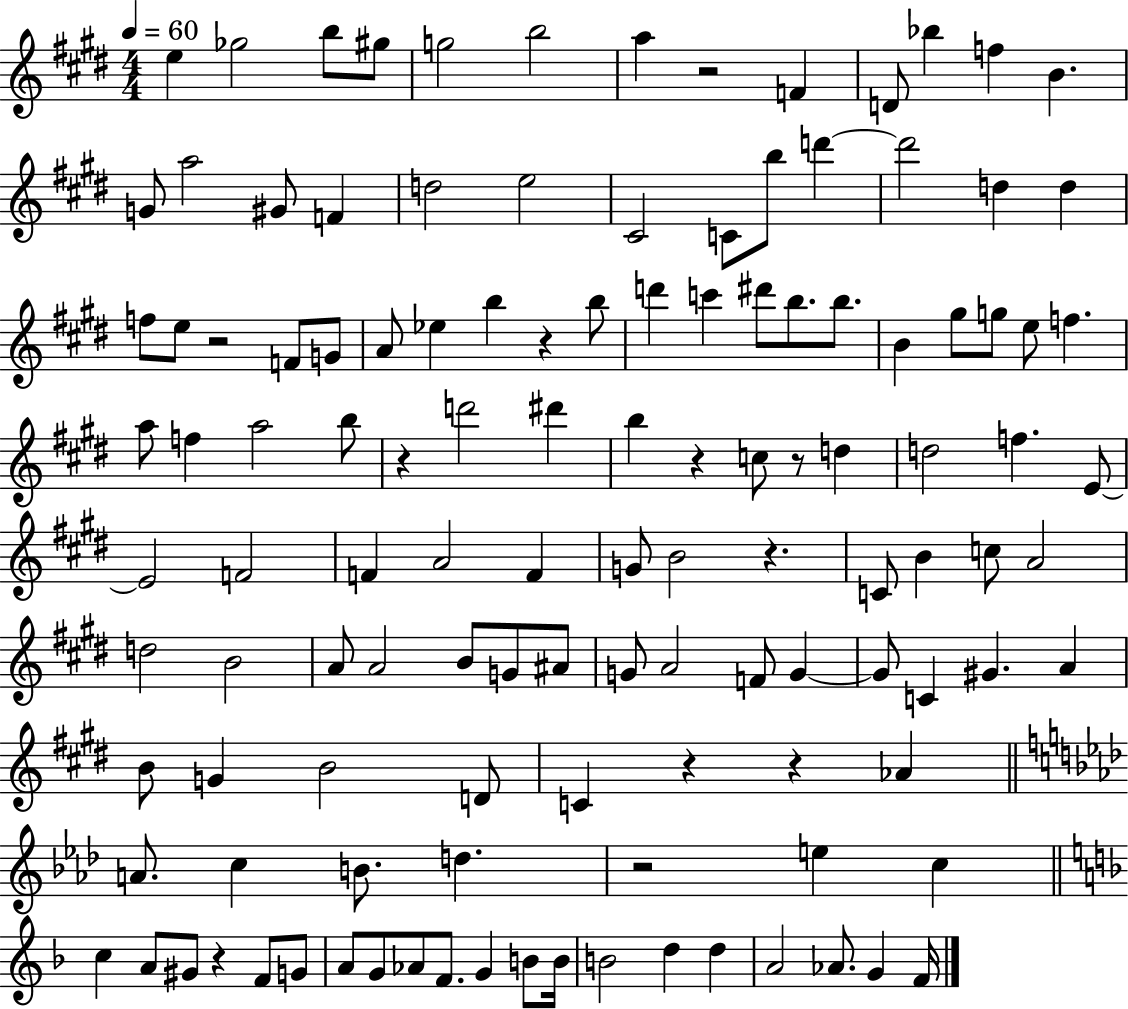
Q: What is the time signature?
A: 4/4